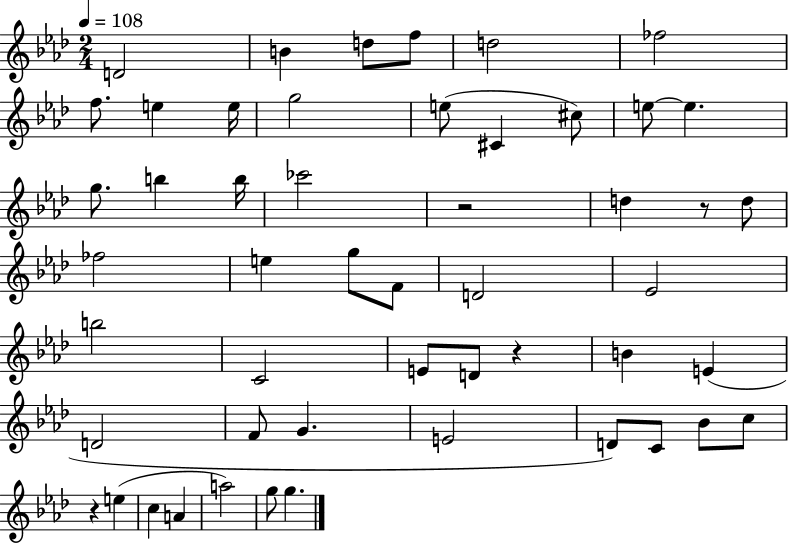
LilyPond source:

{
  \clef treble
  \numericTimeSignature
  \time 2/4
  \key aes \major
  \tempo 4 = 108
  d'2 | b'4 d''8 f''8 | d''2 | fes''2 | \break f''8. e''4 e''16 | g''2 | e''8( cis'4 cis''8) | e''8~ e''4. | \break g''8. b''4 b''16 | ces'''2 | r2 | d''4 r8 d''8 | \break fes''2 | e''4 g''8 f'8 | d'2 | ees'2 | \break b''2 | c'2 | e'8 d'8 r4 | b'4 e'4( | \break d'2 | f'8 g'4. | e'2 | d'8) c'8 bes'8 c''8 | \break r4 e''4( | c''4 a'4 | a''2) | g''8 g''4. | \break \bar "|."
}